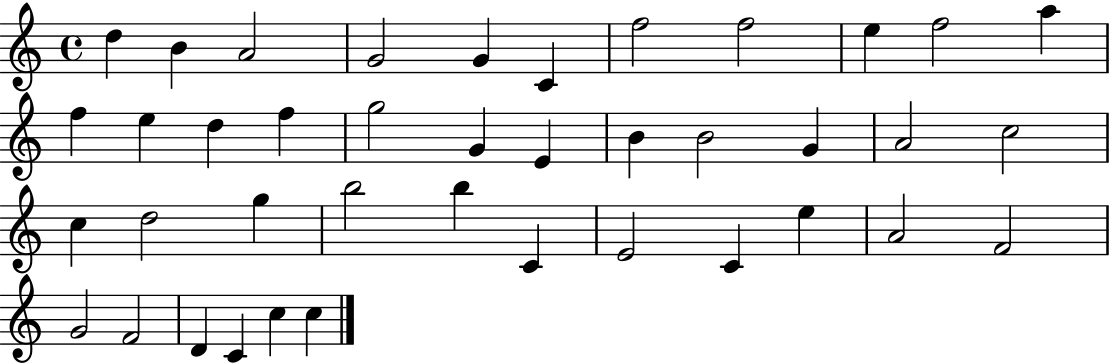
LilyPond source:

{
  \clef treble
  \time 4/4
  \defaultTimeSignature
  \key c \major
  d''4 b'4 a'2 | g'2 g'4 c'4 | f''2 f''2 | e''4 f''2 a''4 | \break f''4 e''4 d''4 f''4 | g''2 g'4 e'4 | b'4 b'2 g'4 | a'2 c''2 | \break c''4 d''2 g''4 | b''2 b''4 c'4 | e'2 c'4 e''4 | a'2 f'2 | \break g'2 f'2 | d'4 c'4 c''4 c''4 | \bar "|."
}